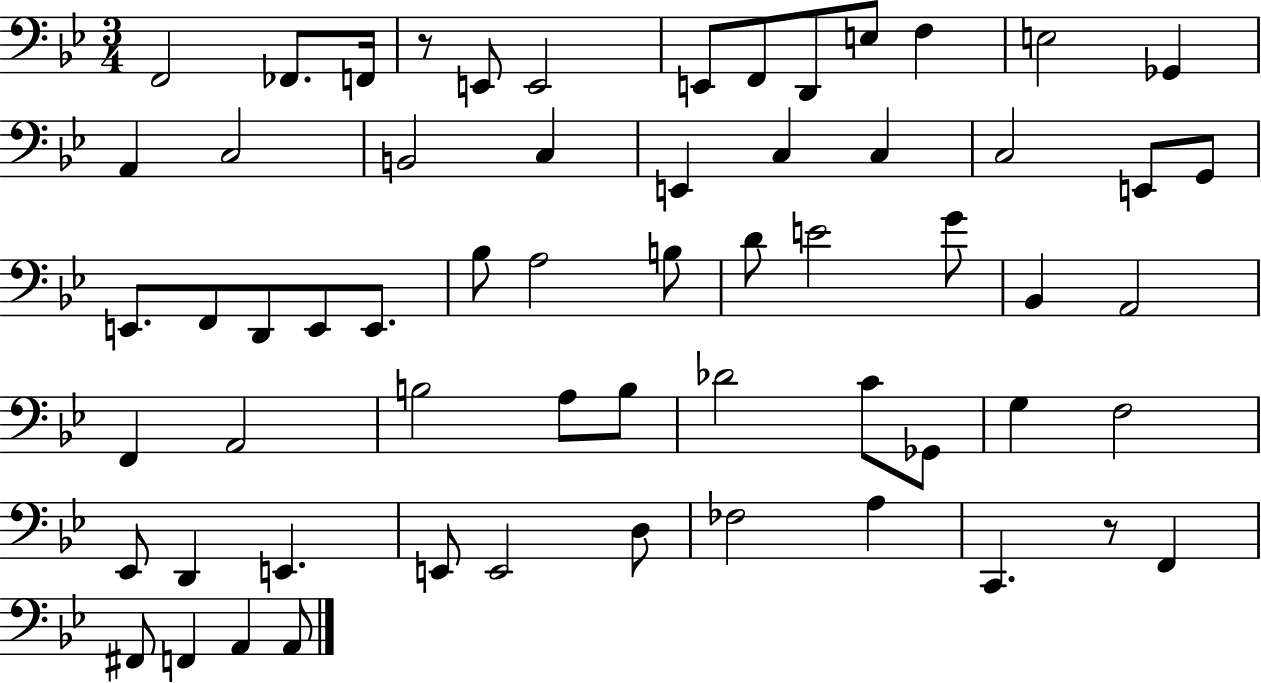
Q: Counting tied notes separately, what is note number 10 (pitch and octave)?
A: F3